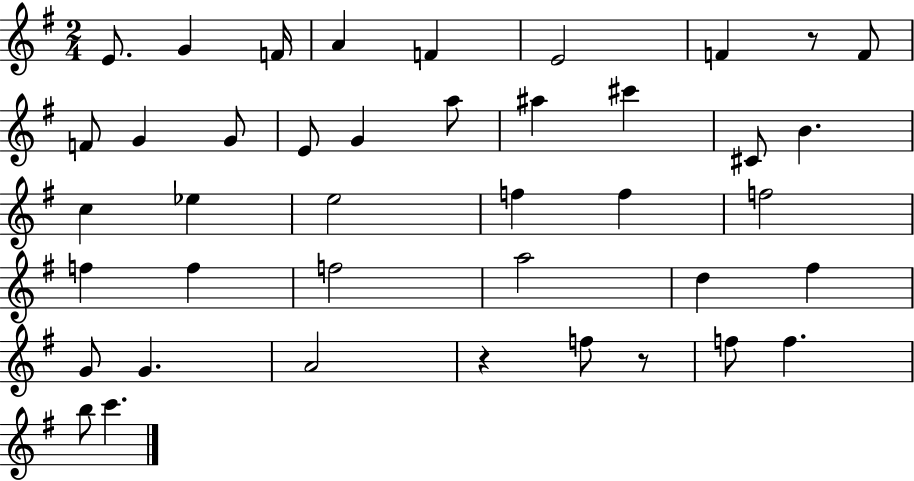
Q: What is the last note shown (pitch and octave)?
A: C6